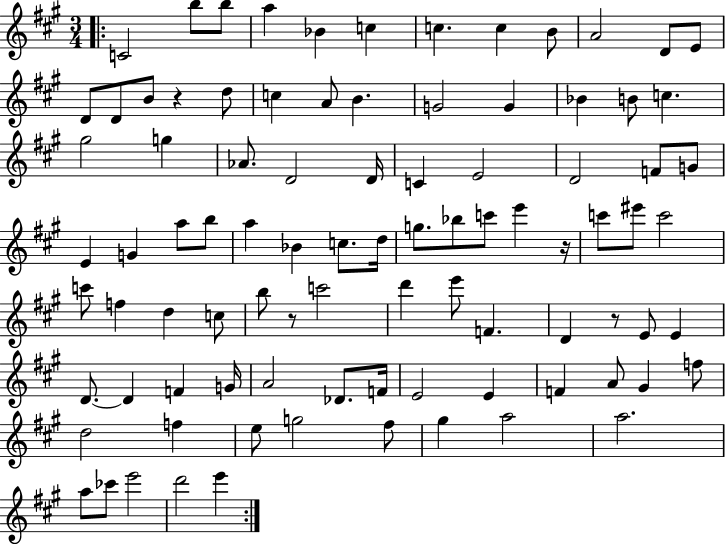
C4/h B5/e B5/e A5/q Bb4/q C5/q C5/q. C5/q B4/e A4/h D4/e E4/e D4/e D4/e B4/e R/q D5/e C5/q A4/e B4/q. G4/h G4/q Bb4/q B4/e C5/q. G#5/h G5/q Ab4/e. D4/h D4/s C4/q E4/h D4/h F4/e G4/e E4/q G4/q A5/e B5/e A5/q Bb4/q C5/e. D5/s G5/e. Bb5/e C6/e E6/q R/s C6/e E#6/e C6/h C6/e F5/q D5/q C5/e B5/e R/e C6/h D6/q E6/e F4/q. D4/q R/e E4/e E4/q D4/e. D4/q F4/q G4/s A4/h Db4/e. F4/s E4/h E4/q F4/q A4/e G#4/q F5/e D5/h F5/q E5/e G5/h F#5/e G#5/q A5/h A5/h. A5/e Cb6/e E6/h D6/h E6/q